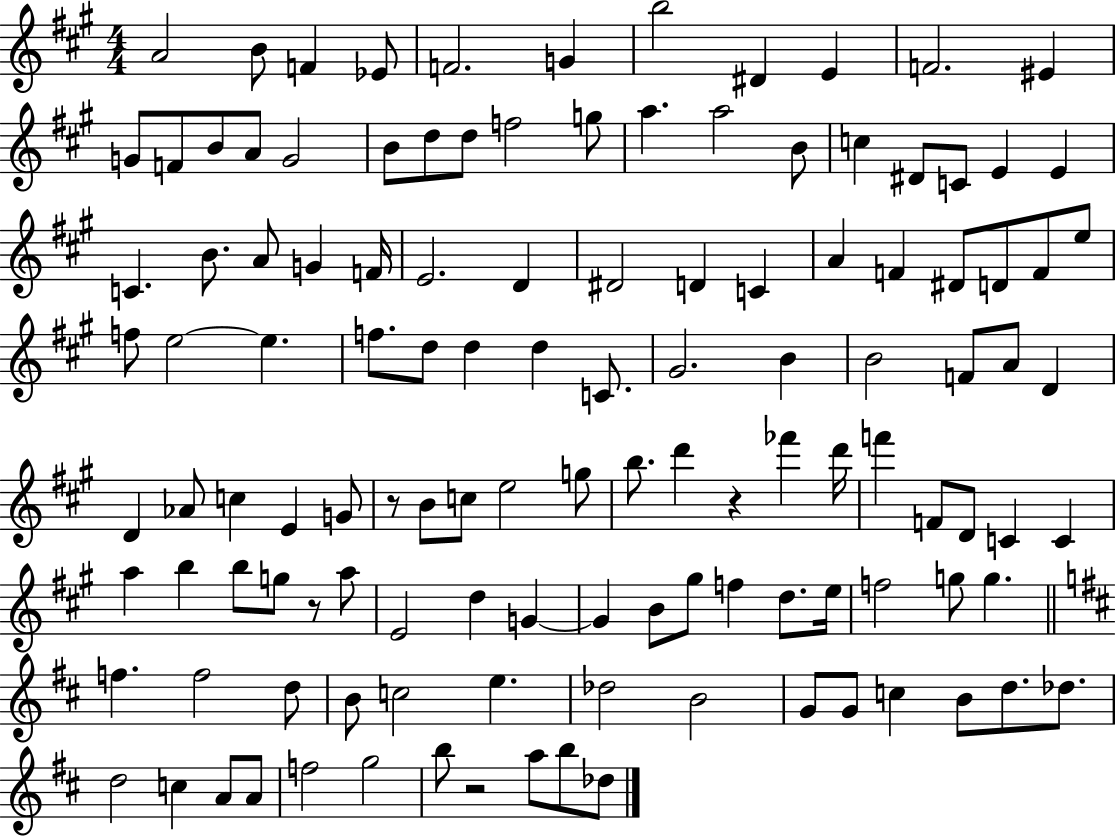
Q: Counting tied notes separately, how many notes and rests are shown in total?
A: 122